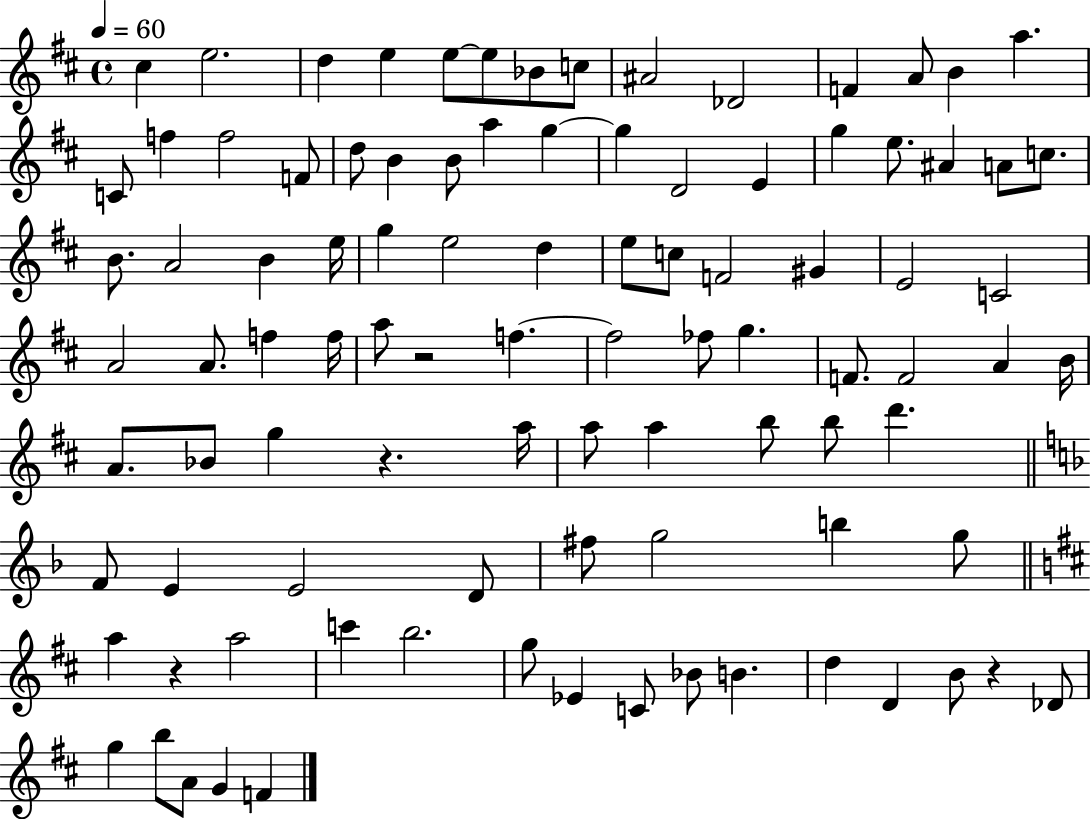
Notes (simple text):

C#5/q E5/h. D5/q E5/q E5/e E5/e Bb4/e C5/e A#4/h Db4/h F4/q A4/e B4/q A5/q. C4/e F5/q F5/h F4/e D5/e B4/q B4/e A5/q G5/q G5/q D4/h E4/q G5/q E5/e. A#4/q A4/e C5/e. B4/e. A4/h B4/q E5/s G5/q E5/h D5/q E5/e C5/e F4/h G#4/q E4/h C4/h A4/h A4/e. F5/q F5/s A5/e R/h F5/q. F5/h Fb5/e G5/q. F4/e. F4/h A4/q B4/s A4/e. Bb4/e G5/q R/q. A5/s A5/e A5/q B5/e B5/e D6/q. F4/e E4/q E4/h D4/e F#5/e G5/h B5/q G5/e A5/q R/q A5/h C6/q B5/h. G5/e Eb4/q C4/e Bb4/e B4/q. D5/q D4/q B4/e R/q Db4/e G5/q B5/e A4/e G4/q F4/q